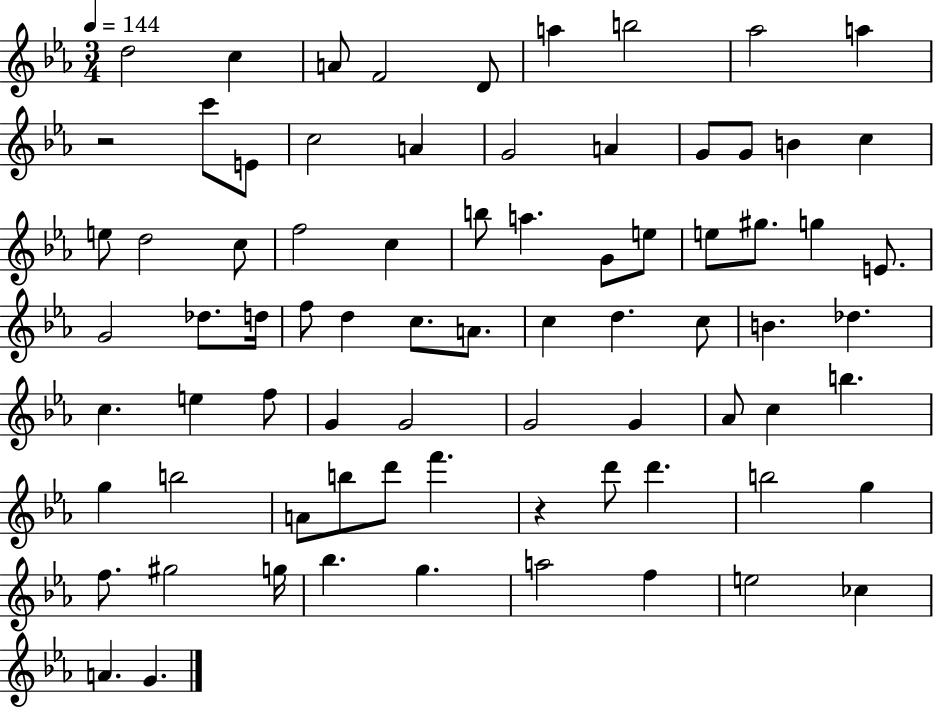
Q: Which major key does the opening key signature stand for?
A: Eb major